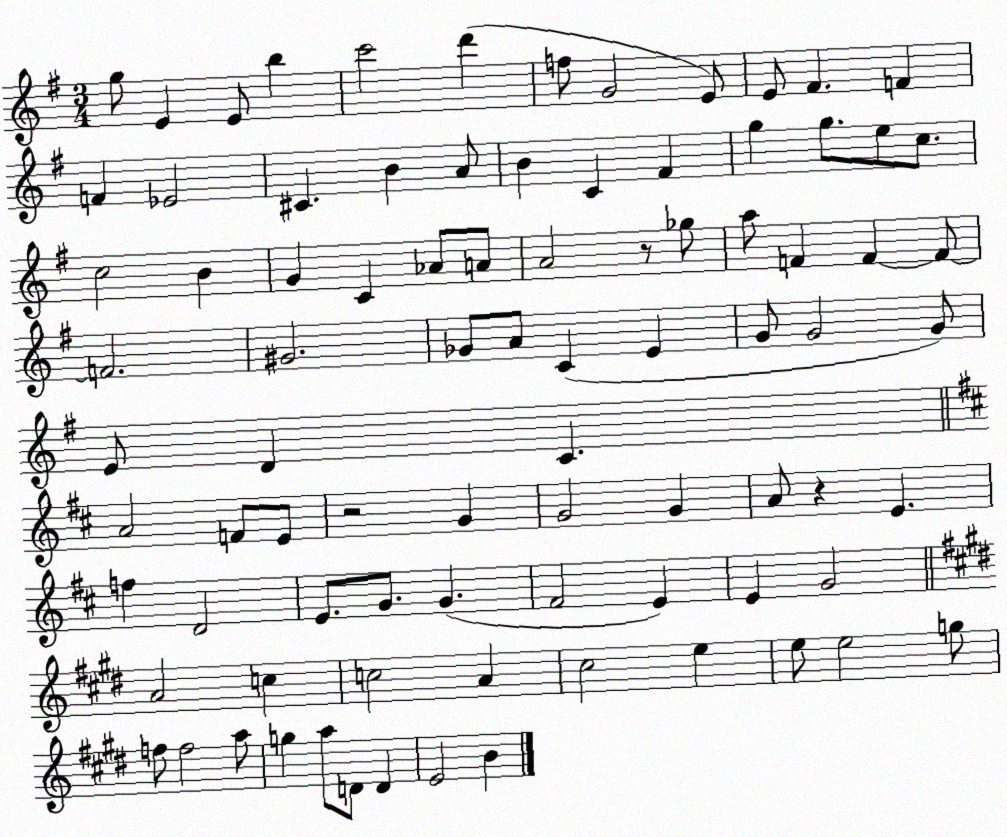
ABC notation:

X:1
T:
M:3/4
L:1/8
K:G
g E2 E b2 | c'4 (d'2 | =f G4 E) | E F3 =F2 |
=F2 _E4 | ^C3 B2 A | B2 C2 F2 | g2 g3/2 e c3/2 |
c4 B2 | G2 C2 _A =A | A4 z _g | a =F2 =F2- =F- |
=F6 | ^G6 | _G A (C2 E2 | G G4 G) |
E D2 C3 ||
K:Bm
A4 =F E | z4 G2 | G4 G2 | A z2 E3 |
=f2 D4 | E3/2 G3/2 (G3 | F4 E2) | E2 G4 ||
K:E
A4 =c2 | =c4 A2 | c4 e2 | e e4 =g |
=f =f4 a | =g2 a =D =D2 | E4 B2 |]